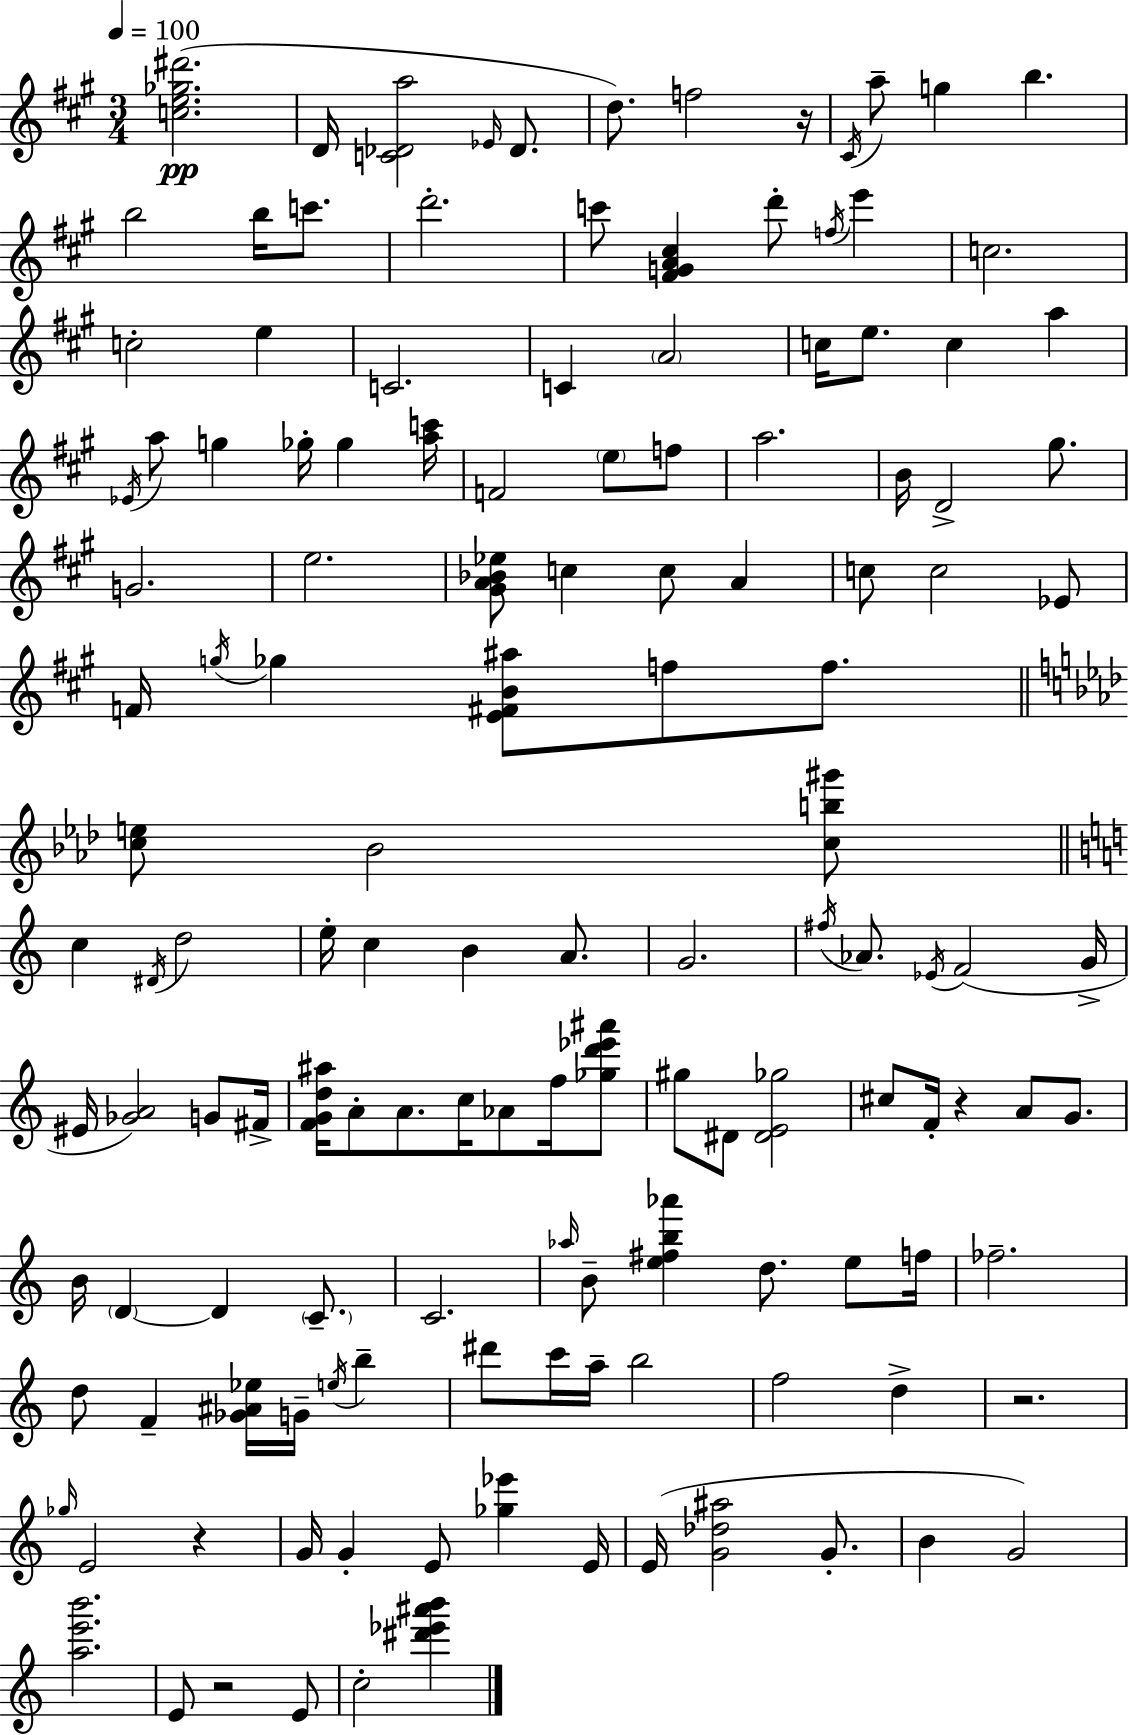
{
  \clef treble
  \numericTimeSignature
  \time 3/4
  \key a \major
  \tempo 4 = 100
  <c'' e'' ges'' dis'''>2.(\pp | d'16 <c' des' a''>2 \grace { ees'16 } des'8. | d''8.) f''2 r16 | \acciaccatura { cis'16 } a''8-- g''4 b''4. | \break b''2 b''16 c'''8. | d'''2.-. | c'''8 <fis' g' a' cis''>4 d'''8-. \acciaccatura { f''16 } e'''4 | c''2. | \break c''2-. e''4 | c'2. | c'4 \parenthesize a'2 | c''16 e''8. c''4 a''4 | \break \acciaccatura { ees'16 } a''8 g''4 ges''16-. ges''4 <a'' c'''>16 | f'2 \parenthesize e''8 f''8 | a''2. | b'16 d'2-> gis''8. | \break g'2. | e''2. | <gis' a' bes' ees''>8 c''4 c''8 a'4 | c''8 c''2 ees'8 | \break f'16 \acciaccatura { g''16 } ges''4 <e' fis' b' ais''>8 f''8 f''8. | \bar "||" \break \key aes \major <c'' e''>8 bes'2 <c'' b'' gis'''>8 | \bar "||" \break \key c \major c''4 \acciaccatura { dis'16 } d''2 | e''16-. c''4 b'4 a'8. | g'2. | \acciaccatura { fis''16 } aes'8. \acciaccatura { ees'16 } f'2( g'16-> | \break eis'16 <ges' a'>2) g'8 fis'16-> | <f' g' d'' ais''>16 a'8-. a'8. c''16 aes'8 f''16 <ges'' d''' ees''' ais'''>8 | gis''8 dis'8 <dis' e' ges''>2 | cis''8 f'16-. r4 a'8 g'8. | \break b'16 \parenthesize d'4~ d'4 \parenthesize c'8.-- | c'2. | \grace { aes''16 } b'8-- <e'' fis'' b'' aes'''>4 d''8. e''8 f''16 | fes''2.-- | \break d''8 f'4-- <ges' ais' ees''>16 g'16-- \acciaccatura { e''16 } b''4-- | dis'''8 c'''16 a''16-- b''2 | f''2 d''4-> | r2. | \break \grace { ges''16 } e'2 r4 | g'16 g'4-. e'8 <ges'' ees'''>4 e'16 | e'16( <g' des'' ais''>2 g'8.-. | b'4 g'2) | \break <a'' e''' b'''>2. | e'8 r2 e'8 | c''2-. <dis''' ees''' ais''' b'''>4 | \bar "|."
}